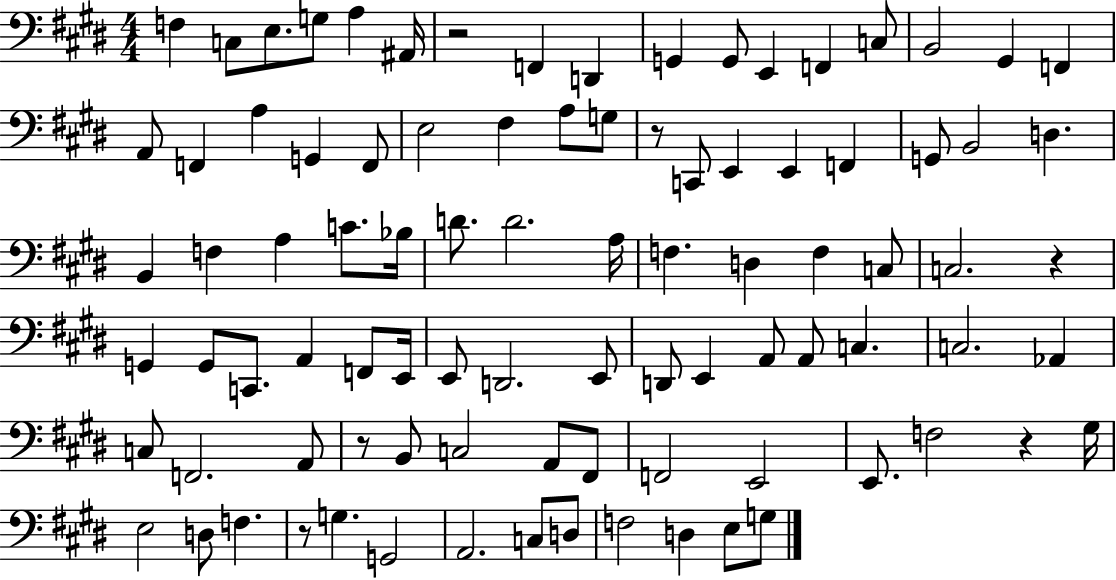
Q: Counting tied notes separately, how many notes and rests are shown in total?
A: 91